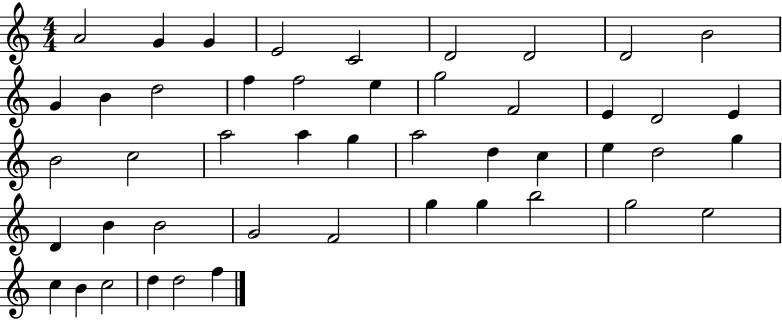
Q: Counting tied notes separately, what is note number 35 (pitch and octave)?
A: G4